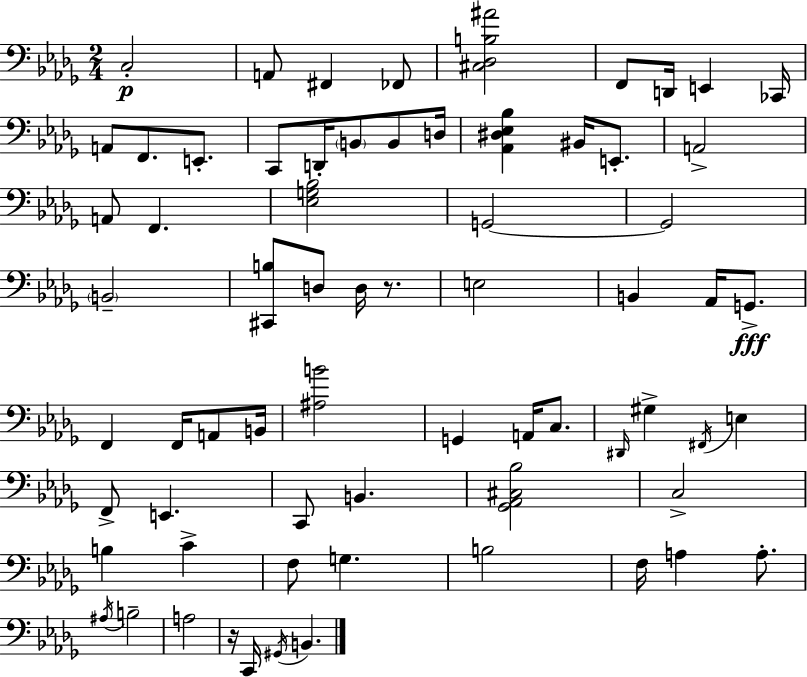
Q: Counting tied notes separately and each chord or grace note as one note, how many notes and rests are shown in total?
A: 68